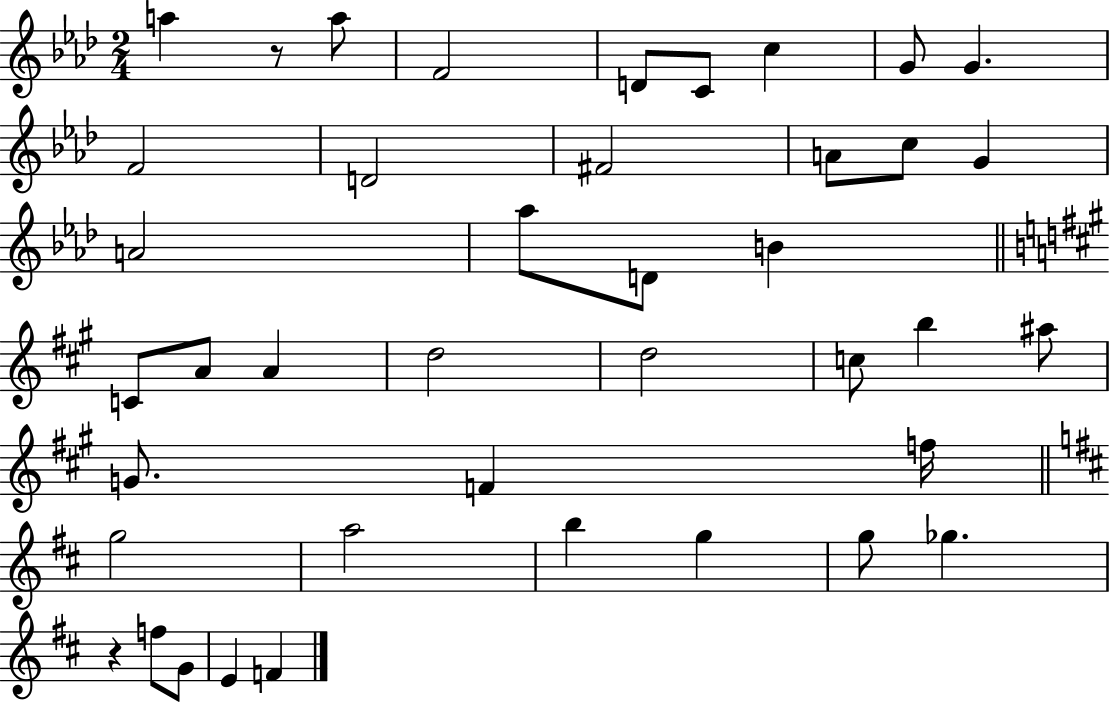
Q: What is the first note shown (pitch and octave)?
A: A5